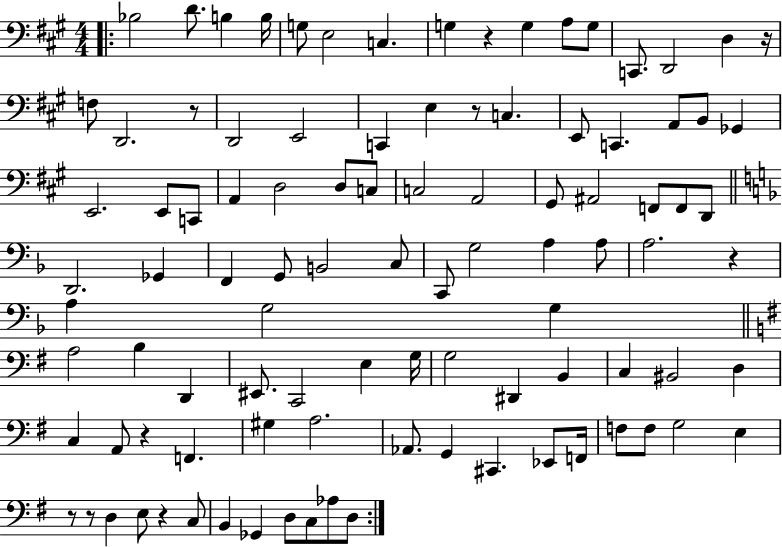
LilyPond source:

{
  \clef bass
  \numericTimeSignature
  \time 4/4
  \key a \major
  \repeat volta 2 { \bar ".|:" bes2 d'8. b4 b16 | g8 e2 c4. | g4 r4 g4 a8 g8 | c,8. d,2 d4 r16 | \break f8 d,2. r8 | d,2 e,2 | c,4 e4 r8 c4. | e,8 c,4. a,8 b,8 ges,4 | \break e,2. e,8 c,8 | a,4 d2 d8 c8 | c2 a,2 | gis,8 ais,2 f,8 f,8 d,8 | \break \bar "||" \break \key d \minor d,2. ges,4 | f,4 g,8 b,2 c8 | c,8 g2 a4 a8 | a2. r4 | \break a4 g2 g4 | \bar "||" \break \key e \minor a2 b4 d,4 | eis,8. c,2 e4 g16 | g2 dis,4 b,4 | c4 bis,2 d4 | \break c4 a,8 r4 f,4. | gis4 a2. | aes,8. g,4 cis,4. ees,8 f,16 | f8 f8 g2 e4 | \break r8 r8 d4 e8 r4 c8 | b,4 ges,4 d8 c8 aes8 d8 | }
}